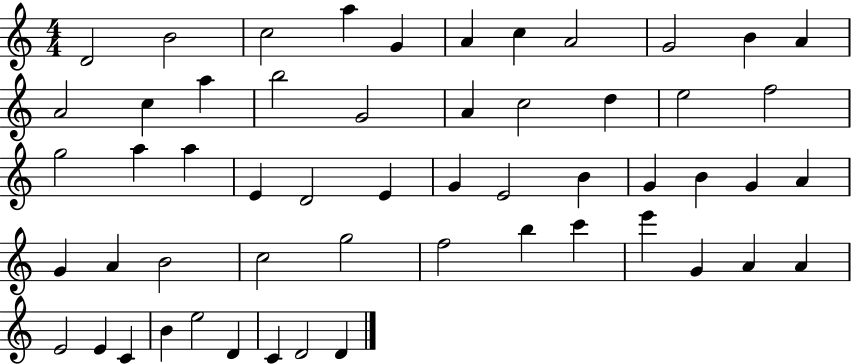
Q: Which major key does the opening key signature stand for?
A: C major